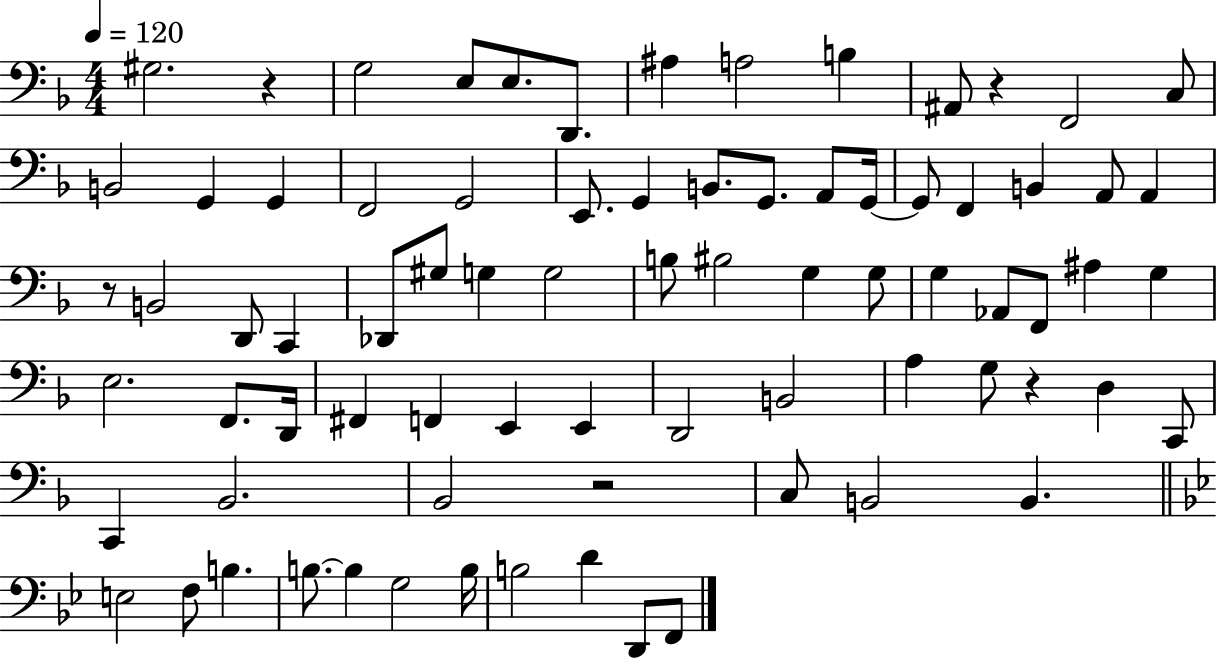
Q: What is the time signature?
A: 4/4